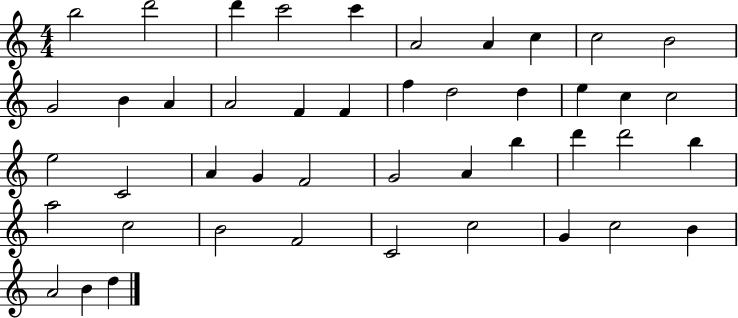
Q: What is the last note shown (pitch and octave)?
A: D5